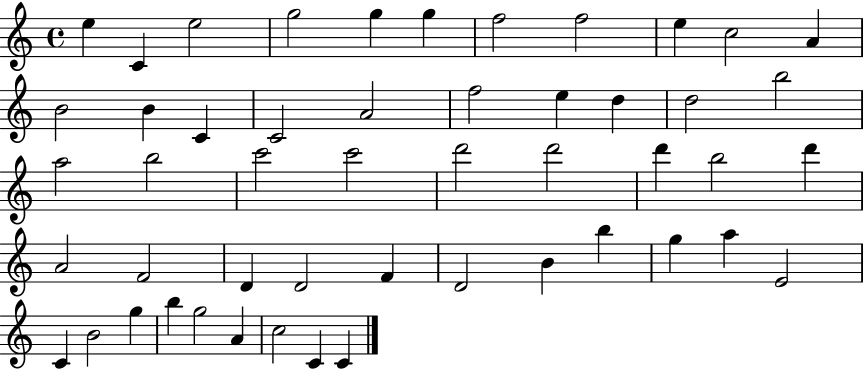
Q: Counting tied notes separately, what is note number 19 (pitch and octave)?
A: D5